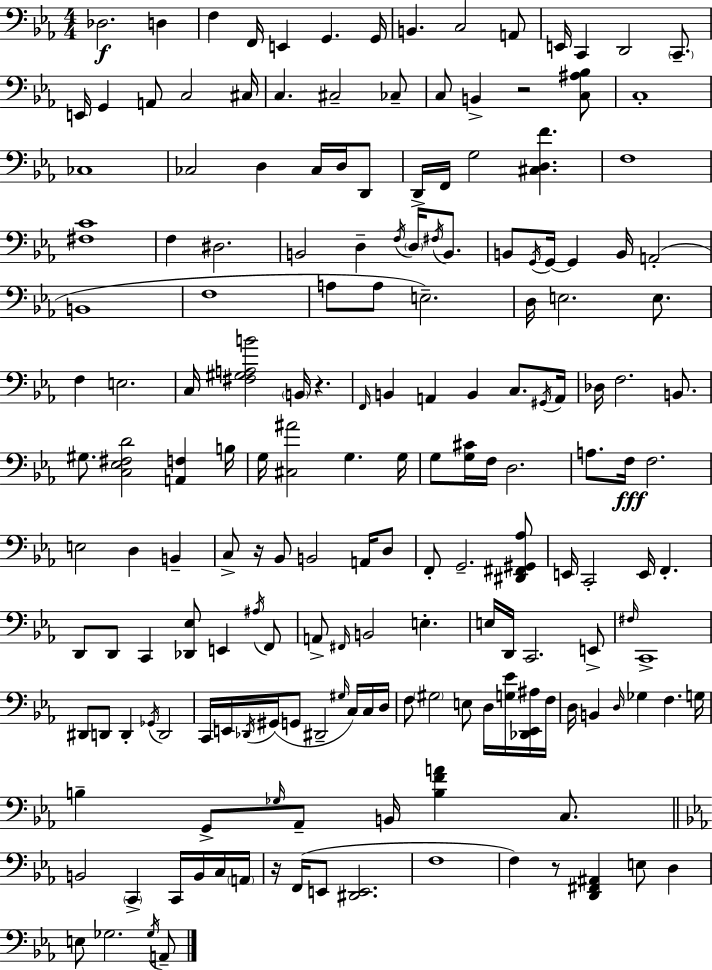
{
  \clef bass
  \numericTimeSignature
  \time 4/4
  \key ees \major
  des2.\f d4 | f4 f,16 e,4 g,4. g,16 | b,4. c2 a,8 | e,16 c,4 d,2 \parenthesize c,8.-- | \break e,16 g,4 a,8 c2 cis16 | c4. cis2-- ces8-- | c8 b,4-> r2 <c ais bes>8 | c1-. | \break ces1 | ces2 d4 ces16 d16 d,8 | d,16-> f,16 g2 <cis d f'>4. | f1 | \break <fis c'>1 | f4 dis2. | b,2 d4-- \acciaccatura { f16 } \parenthesize d16 \acciaccatura { fis16 } b,8. | b,8 \acciaccatura { g,16 } g,16~ g,4 b,16 a,2-.( | \break b,1 | f1 | a8 a8 e2.--) | d16 e2. e8. | \break f4 e2. | c16 <fis gis a b'>2 \parenthesize b,16 r4. | \grace { f,16 } b,4 a,4 b,4 c8. \acciaccatura { gis,16 } a,16 | des16 f2. b,8. | \break gis8. <c ees fis d'>2 <a, f>4 b16 | g16 <cis ais'>2 g4. g16 | g8 <g cis'>16 f16 d2. | a8. f16\fff f2. | \break e2 d4 b,4-- | c8-> r16 bes,8 b,2 a,16 d8 | f,8-. g,2.-- <dis, fis, gis, aes>8 | e,16 c,2-. e,16 f,4.-. | \break d,8 d,8 c,4 <des, ees>8 e,4 \acciaccatura { ais16 } f,8 | a,8-> \grace { fis,16 } b,2 e4.-. | e16 d,16 c,2. e,8-> | \grace { fis16 } c,1-> | \break dis,8 d,8 d,4-. \acciaccatura { ges,16 } d,2 | c,16 e,16 \acciaccatura { des,16 }( gis,16 g,8 dis,2-- \grace { gis16 } c16) c16 d16 | f8 \parenthesize gis2 e8 d16 <g ees'>16 <des, ees, ais>16 f16 | d16 b,4 \grace { d16 } ges4 f4. g16 | \break b4-- g,8-> \grace { ges16 } aes,8-- b,16 <b f' a'>4 c8. | \bar "||" \break \key ees \major b,2 \parenthesize c,4-> c,16 b,16 c16 \parenthesize a,16 | r16 f,16( e,8 <dis, e,>2. | f1 | f4) r8 <d, fis, ais,>4 e8 d4 | \break e8 ges2. \acciaccatura { ges16 } a,8-- | \bar "|."
}